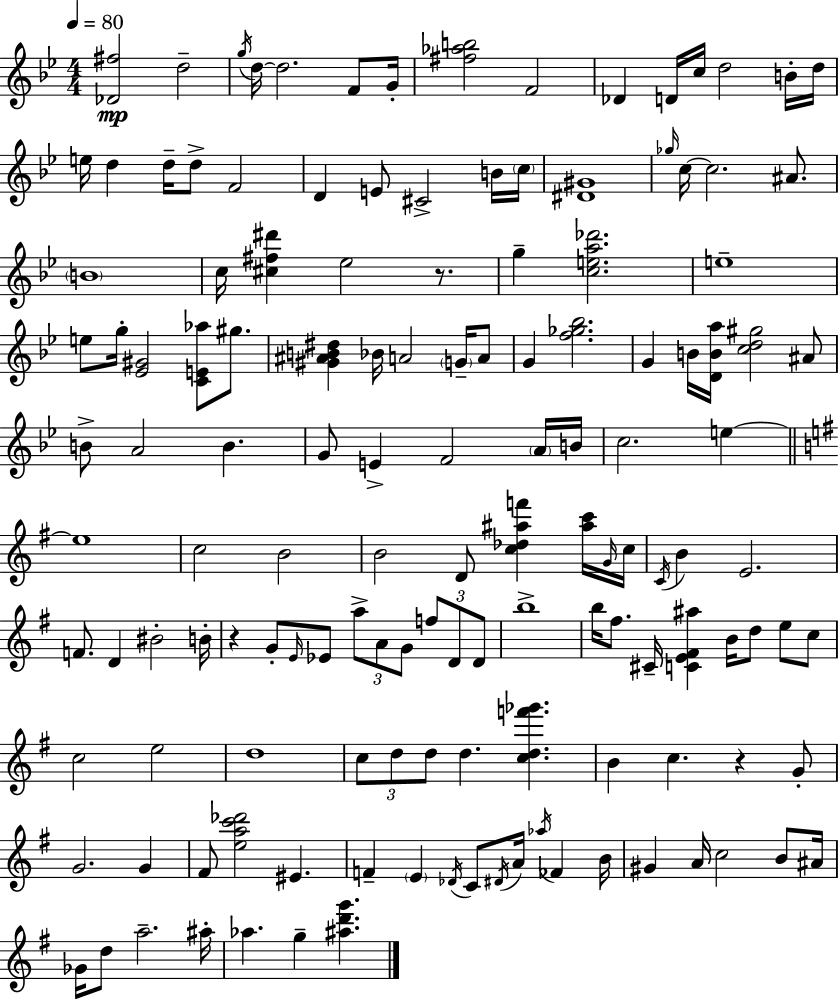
[Db4,F#5]/h D5/h {G5/s} D5/s D5/h. F4/e G4/s [F#5,Ab5,B5]/h F4/h Db4/q D4/s C5/s D5/h B4/s D5/s E5/s D5/q D5/s D5/e F4/h D4/q E4/e C#4/h B4/s C5/s [D#4,G#4]/w {Gb5/s} C5/s C5/h. A#4/e. B4/w C5/s [C#5,F#5,D#6]/q Eb5/h R/e. G5/q [C5,E5,A5,Db6]/h. E5/w E5/e G5/s [Eb4,G#4]/h [C4,E4,Ab5]/e G#5/e. [G#4,A#4,B4,D#5]/q Bb4/s A4/h G4/s A4/e G4/q [F5,Gb5,Bb5]/h. G4/q B4/s [D4,B4,A5]/s [C5,D5,G#5]/h A#4/e B4/e A4/h B4/q. G4/e E4/q F4/h A4/s B4/s C5/h. E5/q E5/w C5/h B4/h B4/h D4/e [C5,Db5,A#5,F6]/q [A#5,C6]/s {G4/s} C5/s {C4/s} B4/q E4/h. F4/e. D4/q B#4/h B4/s R/q G4/e {E4/s} Eb4/e 3(A5/e A4/e G4/e) 3(F5/e D4/e D4/e) B5/w B5/s F#5/e. C#4/s [C4,E4,F#4,A#5]/q B4/s D5/e E5/e C5/e C5/h E5/h D5/w 3(C5/e D5/e D5/e) D5/q. [C5,D5,F6,Gb6]/q. B4/q C5/q. R/q G4/e G4/h. G4/q F#4/e [E5,A5,C6,Db6]/h E#4/q. F4/q E4/q {Db4/s} C4/e {D#4/s} A4/s {Ab5/s} Fb4/q B4/s G#4/q A4/s C5/h B4/e A#4/s Gb4/s D5/e A5/h. A#5/s Ab5/q. G5/q [A#5,D6,G6]/q.